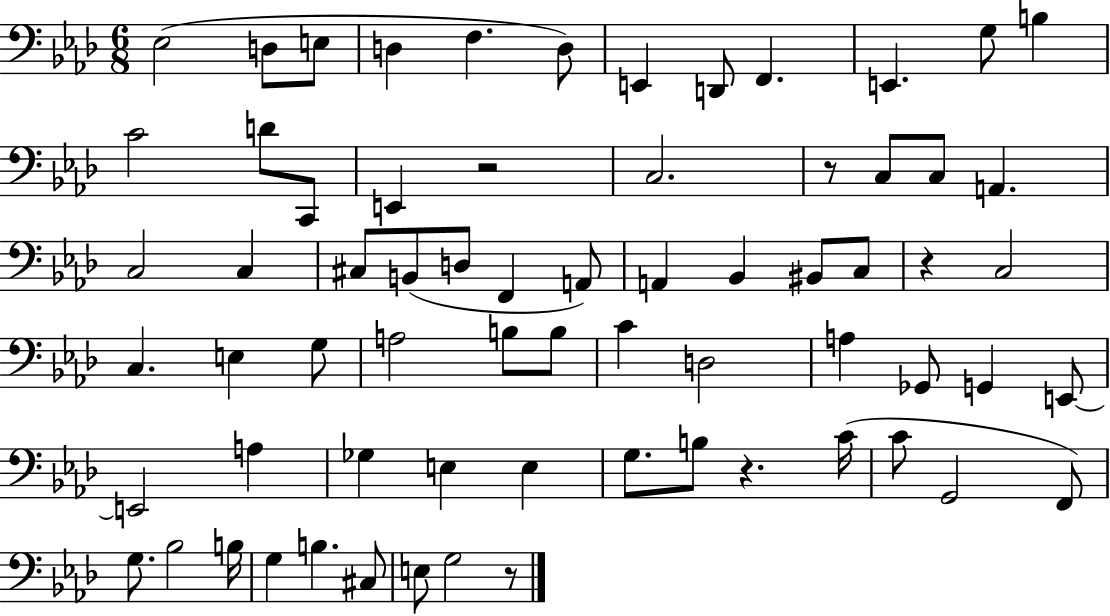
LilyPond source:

{
  \clef bass
  \numericTimeSignature
  \time 6/8
  \key aes \major
  ees2( d8 e8 | d4 f4. d8) | e,4 d,8 f,4. | e,4. g8 b4 | \break c'2 d'8 c,8 | e,4 r2 | c2. | r8 c8 c8 a,4. | \break c2 c4 | cis8 b,8( d8 f,4 a,8) | a,4 bes,4 bis,8 c8 | r4 c2 | \break c4. e4 g8 | a2 b8 b8 | c'4 d2 | a4 ges,8 g,4 e,8~ | \break e,2 a4 | ges4 e4 e4 | g8. b8 r4. c'16( | c'8 g,2 f,8) | \break g8. bes2 b16 | g4 b4. cis8 | e8 g2 r8 | \bar "|."
}